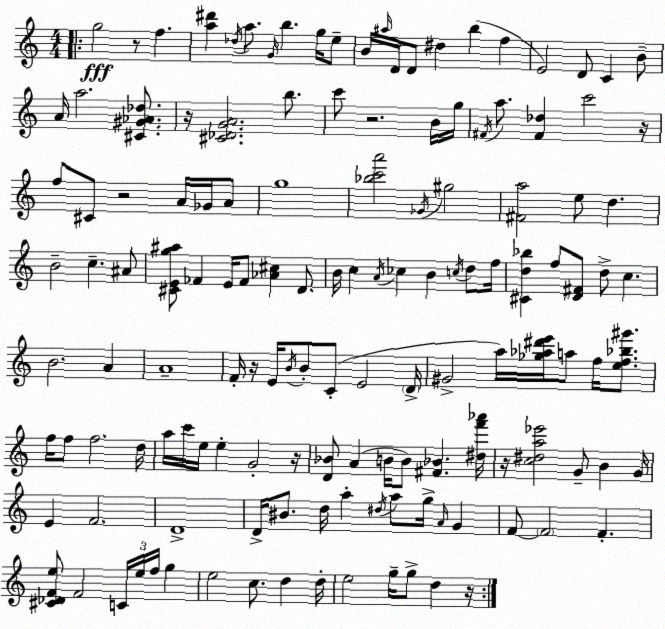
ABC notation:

X:1
T:
M:4/4
L:1/8
K:C
|: !fff!g4 z f3 | [a^d']2 {/_d/2} a3/2 {G/2} b3 g/2 !tenuto!e | B/2 {^a/2} D/2 D ^d2 (b2 f2 | E4) D C2 !tenuto!B |
A/2 a6 [^C^G_A_d]3/2 | z/2 [^C_DGA]6 b3/2 | c' z6 B/2 g/2 | {/^F/2} a3/2 [^F_d]2 c'4 z/2 |
f ^C z4 A/2 _G/2 A | g8 | [_bc'a']4 {/_G/2} ^g4 | [^Fa]4 e d3 |
!tenuto!B4 !tenuto!c3 ^A | [^CEg^a] _F2 E/2 _F [_A^c]2 D3/2 | B/2 c2 {/A/2} _c2 B2 {/=c/2} d f/2 | [^Cd_b]2 f [D^F] !accent!d =c3 |
B6 A2 | !tenuto!A8 | .F/2 z/2 E/2 {/B/2} .B (.C E4 !accent!D/2 | !accent!^G4 a/2) [_g_a^d'e']/2 =a f/2 [ef_b^g']3/2 |
f/2 f f6 d/2 | a/2 c'/2 e/2 .e2 .G4 z/2 | [D_B] (A2 =B/2 =B) [^F_B]3 [^d=f'_a']/2 | z/2 [c^da_e']4 !tenuto!G B2 G/2 |
E2 F6 | !accent!D8 | !accent!D/2 ^B3/2 d/2 .a2 {/^d/2} a !accent!g/2 {A/2} G2 | F- F4 .F3 |
[^C_DFe] F4 (3=C/2 e/2 f/2 g2 | e4 c3/2 d2 .d/2 | e4 !tenuto!g/2 !accent!g d2 z/2 :|